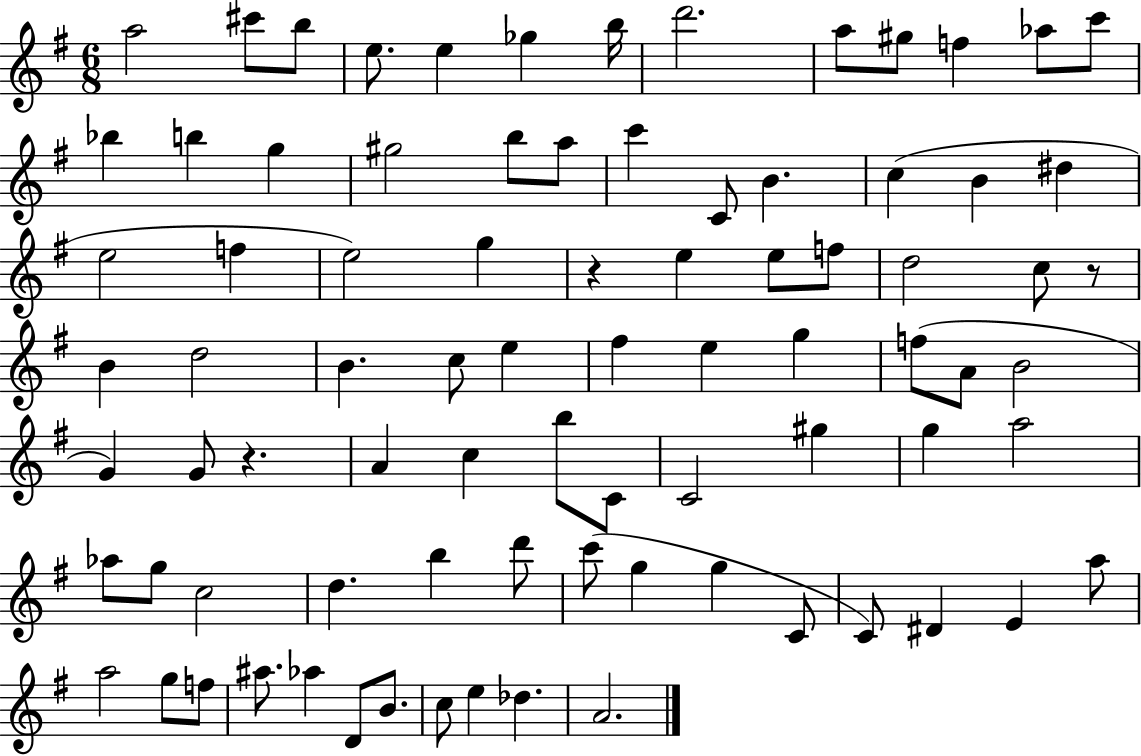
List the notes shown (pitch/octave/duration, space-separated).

A5/h C#6/e B5/e E5/e. E5/q Gb5/q B5/s D6/h. A5/e G#5/e F5/q Ab5/e C6/e Bb5/q B5/q G5/q G#5/h B5/e A5/e C6/q C4/e B4/q. C5/q B4/q D#5/q E5/h F5/q E5/h G5/q R/q E5/q E5/e F5/e D5/h C5/e R/e B4/q D5/h B4/q. C5/e E5/q F#5/q E5/q G5/q F5/e A4/e B4/h G4/q G4/e R/q. A4/q C5/q B5/e C4/e C4/h G#5/q G5/q A5/h Ab5/e G5/e C5/h D5/q. B5/q D6/e C6/e G5/q G5/q C4/e C4/e D#4/q E4/q A5/e A5/h G5/e F5/e A#5/e. Ab5/q D4/e B4/e. C5/e E5/q Db5/q. A4/h.